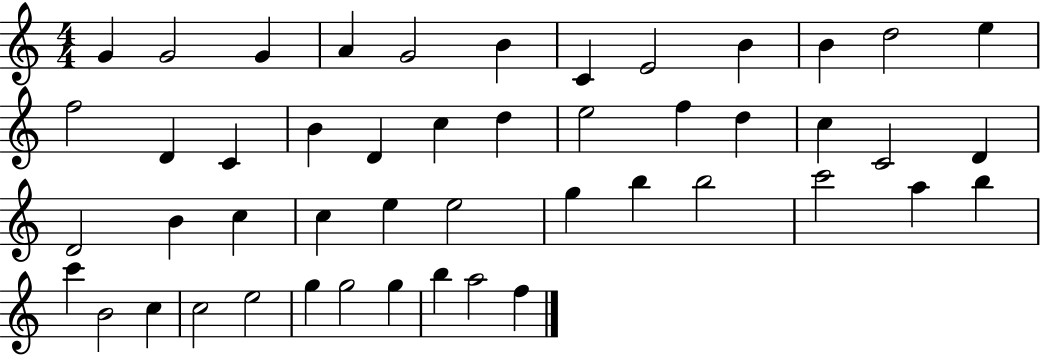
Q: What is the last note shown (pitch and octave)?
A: F5